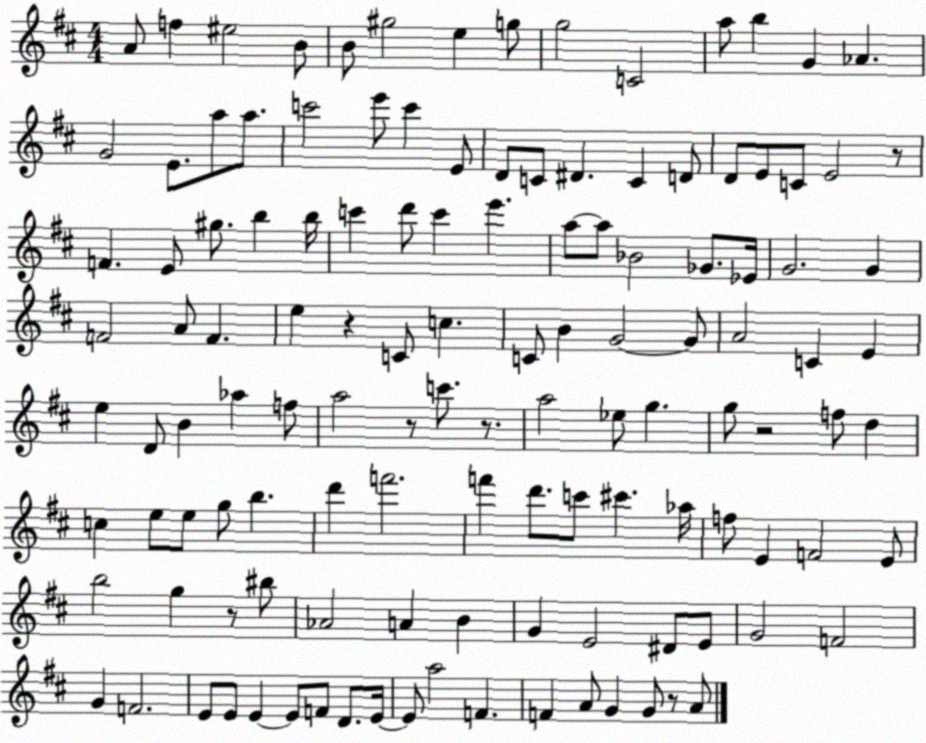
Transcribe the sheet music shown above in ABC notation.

X:1
T:
M:4/4
L:1/8
K:D
A =f2 ^e4 B | B ^g4 e2 =g | g4 =C4 | a b2 G2 _A3 |
G4 E3/2 a a3/2 | =c'4 e' =c'2 E | D =C ^D3 =C2 =D | D E =C E4 z |
=F3 E ^g3/2 b2 b/2 | =c'2 d' =c'2 e'3 | a- a _B4 _G3/2 _E/2 | G6 G2 |
=F4 A =F3 | e2 z2 =C =c3 | =C B2 G4- G | A4 =C2 E2 |
e2 D B2 _a2 =f | a4 z =c'3/2 z3/2 | a4 _e g3 | g z4 =f d2 |
=c2 e e g b3 | d'2 =f'6 | =f'2 d'3/2 =c' ^c'3 _a/2 | =f E2 =F4 E |
b4 g2 z ^b | _A4 =A2 B2 | G2 E4 ^D E | G4 =F4 |
G2 =F6 | E E E2- E =F D3/2 E/2- | E a4 =F3 | =F2 A G2 G z A |]